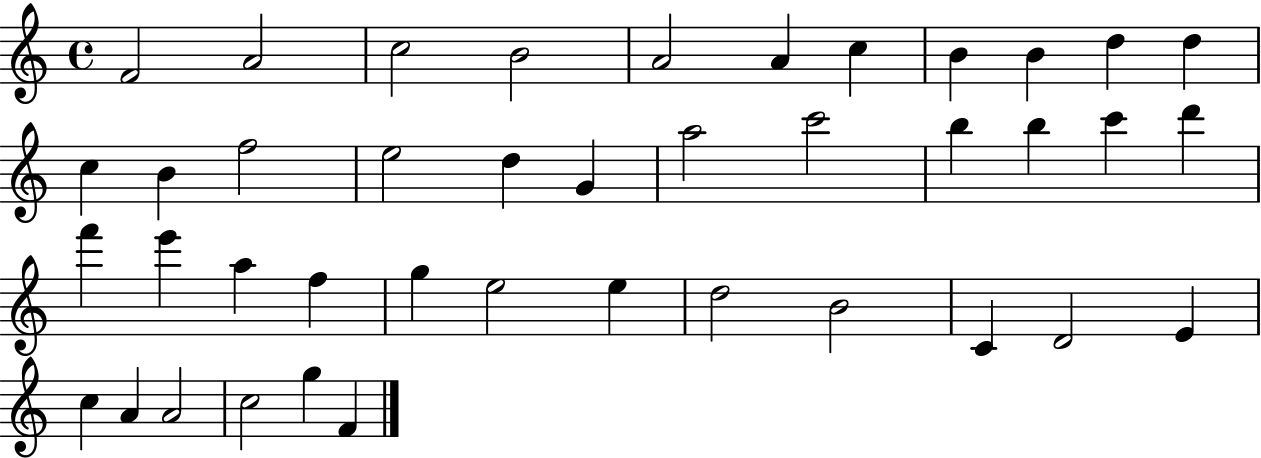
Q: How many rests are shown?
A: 0